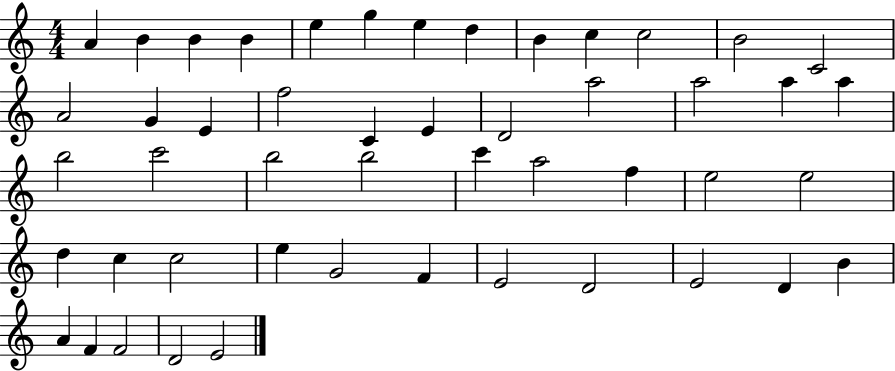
X:1
T:
M:4/4
L:1/8
K:C
A2 B2 B2 B2 | e2 g2 e2 d2 | B2 c2 c4 | B4 C4 |
A4 G2 E2 | f4 C2 E2 | D4 a4 | a4 a2 a2 |
b4 c'4 | b4 b4 | c'2 a4 f2 | e4 e4 |
d2 c2 c4 | e2 G4 F2 | E4 D4 | E4 D2 B2 |
A2 F2 F4 | D4 E4 |]